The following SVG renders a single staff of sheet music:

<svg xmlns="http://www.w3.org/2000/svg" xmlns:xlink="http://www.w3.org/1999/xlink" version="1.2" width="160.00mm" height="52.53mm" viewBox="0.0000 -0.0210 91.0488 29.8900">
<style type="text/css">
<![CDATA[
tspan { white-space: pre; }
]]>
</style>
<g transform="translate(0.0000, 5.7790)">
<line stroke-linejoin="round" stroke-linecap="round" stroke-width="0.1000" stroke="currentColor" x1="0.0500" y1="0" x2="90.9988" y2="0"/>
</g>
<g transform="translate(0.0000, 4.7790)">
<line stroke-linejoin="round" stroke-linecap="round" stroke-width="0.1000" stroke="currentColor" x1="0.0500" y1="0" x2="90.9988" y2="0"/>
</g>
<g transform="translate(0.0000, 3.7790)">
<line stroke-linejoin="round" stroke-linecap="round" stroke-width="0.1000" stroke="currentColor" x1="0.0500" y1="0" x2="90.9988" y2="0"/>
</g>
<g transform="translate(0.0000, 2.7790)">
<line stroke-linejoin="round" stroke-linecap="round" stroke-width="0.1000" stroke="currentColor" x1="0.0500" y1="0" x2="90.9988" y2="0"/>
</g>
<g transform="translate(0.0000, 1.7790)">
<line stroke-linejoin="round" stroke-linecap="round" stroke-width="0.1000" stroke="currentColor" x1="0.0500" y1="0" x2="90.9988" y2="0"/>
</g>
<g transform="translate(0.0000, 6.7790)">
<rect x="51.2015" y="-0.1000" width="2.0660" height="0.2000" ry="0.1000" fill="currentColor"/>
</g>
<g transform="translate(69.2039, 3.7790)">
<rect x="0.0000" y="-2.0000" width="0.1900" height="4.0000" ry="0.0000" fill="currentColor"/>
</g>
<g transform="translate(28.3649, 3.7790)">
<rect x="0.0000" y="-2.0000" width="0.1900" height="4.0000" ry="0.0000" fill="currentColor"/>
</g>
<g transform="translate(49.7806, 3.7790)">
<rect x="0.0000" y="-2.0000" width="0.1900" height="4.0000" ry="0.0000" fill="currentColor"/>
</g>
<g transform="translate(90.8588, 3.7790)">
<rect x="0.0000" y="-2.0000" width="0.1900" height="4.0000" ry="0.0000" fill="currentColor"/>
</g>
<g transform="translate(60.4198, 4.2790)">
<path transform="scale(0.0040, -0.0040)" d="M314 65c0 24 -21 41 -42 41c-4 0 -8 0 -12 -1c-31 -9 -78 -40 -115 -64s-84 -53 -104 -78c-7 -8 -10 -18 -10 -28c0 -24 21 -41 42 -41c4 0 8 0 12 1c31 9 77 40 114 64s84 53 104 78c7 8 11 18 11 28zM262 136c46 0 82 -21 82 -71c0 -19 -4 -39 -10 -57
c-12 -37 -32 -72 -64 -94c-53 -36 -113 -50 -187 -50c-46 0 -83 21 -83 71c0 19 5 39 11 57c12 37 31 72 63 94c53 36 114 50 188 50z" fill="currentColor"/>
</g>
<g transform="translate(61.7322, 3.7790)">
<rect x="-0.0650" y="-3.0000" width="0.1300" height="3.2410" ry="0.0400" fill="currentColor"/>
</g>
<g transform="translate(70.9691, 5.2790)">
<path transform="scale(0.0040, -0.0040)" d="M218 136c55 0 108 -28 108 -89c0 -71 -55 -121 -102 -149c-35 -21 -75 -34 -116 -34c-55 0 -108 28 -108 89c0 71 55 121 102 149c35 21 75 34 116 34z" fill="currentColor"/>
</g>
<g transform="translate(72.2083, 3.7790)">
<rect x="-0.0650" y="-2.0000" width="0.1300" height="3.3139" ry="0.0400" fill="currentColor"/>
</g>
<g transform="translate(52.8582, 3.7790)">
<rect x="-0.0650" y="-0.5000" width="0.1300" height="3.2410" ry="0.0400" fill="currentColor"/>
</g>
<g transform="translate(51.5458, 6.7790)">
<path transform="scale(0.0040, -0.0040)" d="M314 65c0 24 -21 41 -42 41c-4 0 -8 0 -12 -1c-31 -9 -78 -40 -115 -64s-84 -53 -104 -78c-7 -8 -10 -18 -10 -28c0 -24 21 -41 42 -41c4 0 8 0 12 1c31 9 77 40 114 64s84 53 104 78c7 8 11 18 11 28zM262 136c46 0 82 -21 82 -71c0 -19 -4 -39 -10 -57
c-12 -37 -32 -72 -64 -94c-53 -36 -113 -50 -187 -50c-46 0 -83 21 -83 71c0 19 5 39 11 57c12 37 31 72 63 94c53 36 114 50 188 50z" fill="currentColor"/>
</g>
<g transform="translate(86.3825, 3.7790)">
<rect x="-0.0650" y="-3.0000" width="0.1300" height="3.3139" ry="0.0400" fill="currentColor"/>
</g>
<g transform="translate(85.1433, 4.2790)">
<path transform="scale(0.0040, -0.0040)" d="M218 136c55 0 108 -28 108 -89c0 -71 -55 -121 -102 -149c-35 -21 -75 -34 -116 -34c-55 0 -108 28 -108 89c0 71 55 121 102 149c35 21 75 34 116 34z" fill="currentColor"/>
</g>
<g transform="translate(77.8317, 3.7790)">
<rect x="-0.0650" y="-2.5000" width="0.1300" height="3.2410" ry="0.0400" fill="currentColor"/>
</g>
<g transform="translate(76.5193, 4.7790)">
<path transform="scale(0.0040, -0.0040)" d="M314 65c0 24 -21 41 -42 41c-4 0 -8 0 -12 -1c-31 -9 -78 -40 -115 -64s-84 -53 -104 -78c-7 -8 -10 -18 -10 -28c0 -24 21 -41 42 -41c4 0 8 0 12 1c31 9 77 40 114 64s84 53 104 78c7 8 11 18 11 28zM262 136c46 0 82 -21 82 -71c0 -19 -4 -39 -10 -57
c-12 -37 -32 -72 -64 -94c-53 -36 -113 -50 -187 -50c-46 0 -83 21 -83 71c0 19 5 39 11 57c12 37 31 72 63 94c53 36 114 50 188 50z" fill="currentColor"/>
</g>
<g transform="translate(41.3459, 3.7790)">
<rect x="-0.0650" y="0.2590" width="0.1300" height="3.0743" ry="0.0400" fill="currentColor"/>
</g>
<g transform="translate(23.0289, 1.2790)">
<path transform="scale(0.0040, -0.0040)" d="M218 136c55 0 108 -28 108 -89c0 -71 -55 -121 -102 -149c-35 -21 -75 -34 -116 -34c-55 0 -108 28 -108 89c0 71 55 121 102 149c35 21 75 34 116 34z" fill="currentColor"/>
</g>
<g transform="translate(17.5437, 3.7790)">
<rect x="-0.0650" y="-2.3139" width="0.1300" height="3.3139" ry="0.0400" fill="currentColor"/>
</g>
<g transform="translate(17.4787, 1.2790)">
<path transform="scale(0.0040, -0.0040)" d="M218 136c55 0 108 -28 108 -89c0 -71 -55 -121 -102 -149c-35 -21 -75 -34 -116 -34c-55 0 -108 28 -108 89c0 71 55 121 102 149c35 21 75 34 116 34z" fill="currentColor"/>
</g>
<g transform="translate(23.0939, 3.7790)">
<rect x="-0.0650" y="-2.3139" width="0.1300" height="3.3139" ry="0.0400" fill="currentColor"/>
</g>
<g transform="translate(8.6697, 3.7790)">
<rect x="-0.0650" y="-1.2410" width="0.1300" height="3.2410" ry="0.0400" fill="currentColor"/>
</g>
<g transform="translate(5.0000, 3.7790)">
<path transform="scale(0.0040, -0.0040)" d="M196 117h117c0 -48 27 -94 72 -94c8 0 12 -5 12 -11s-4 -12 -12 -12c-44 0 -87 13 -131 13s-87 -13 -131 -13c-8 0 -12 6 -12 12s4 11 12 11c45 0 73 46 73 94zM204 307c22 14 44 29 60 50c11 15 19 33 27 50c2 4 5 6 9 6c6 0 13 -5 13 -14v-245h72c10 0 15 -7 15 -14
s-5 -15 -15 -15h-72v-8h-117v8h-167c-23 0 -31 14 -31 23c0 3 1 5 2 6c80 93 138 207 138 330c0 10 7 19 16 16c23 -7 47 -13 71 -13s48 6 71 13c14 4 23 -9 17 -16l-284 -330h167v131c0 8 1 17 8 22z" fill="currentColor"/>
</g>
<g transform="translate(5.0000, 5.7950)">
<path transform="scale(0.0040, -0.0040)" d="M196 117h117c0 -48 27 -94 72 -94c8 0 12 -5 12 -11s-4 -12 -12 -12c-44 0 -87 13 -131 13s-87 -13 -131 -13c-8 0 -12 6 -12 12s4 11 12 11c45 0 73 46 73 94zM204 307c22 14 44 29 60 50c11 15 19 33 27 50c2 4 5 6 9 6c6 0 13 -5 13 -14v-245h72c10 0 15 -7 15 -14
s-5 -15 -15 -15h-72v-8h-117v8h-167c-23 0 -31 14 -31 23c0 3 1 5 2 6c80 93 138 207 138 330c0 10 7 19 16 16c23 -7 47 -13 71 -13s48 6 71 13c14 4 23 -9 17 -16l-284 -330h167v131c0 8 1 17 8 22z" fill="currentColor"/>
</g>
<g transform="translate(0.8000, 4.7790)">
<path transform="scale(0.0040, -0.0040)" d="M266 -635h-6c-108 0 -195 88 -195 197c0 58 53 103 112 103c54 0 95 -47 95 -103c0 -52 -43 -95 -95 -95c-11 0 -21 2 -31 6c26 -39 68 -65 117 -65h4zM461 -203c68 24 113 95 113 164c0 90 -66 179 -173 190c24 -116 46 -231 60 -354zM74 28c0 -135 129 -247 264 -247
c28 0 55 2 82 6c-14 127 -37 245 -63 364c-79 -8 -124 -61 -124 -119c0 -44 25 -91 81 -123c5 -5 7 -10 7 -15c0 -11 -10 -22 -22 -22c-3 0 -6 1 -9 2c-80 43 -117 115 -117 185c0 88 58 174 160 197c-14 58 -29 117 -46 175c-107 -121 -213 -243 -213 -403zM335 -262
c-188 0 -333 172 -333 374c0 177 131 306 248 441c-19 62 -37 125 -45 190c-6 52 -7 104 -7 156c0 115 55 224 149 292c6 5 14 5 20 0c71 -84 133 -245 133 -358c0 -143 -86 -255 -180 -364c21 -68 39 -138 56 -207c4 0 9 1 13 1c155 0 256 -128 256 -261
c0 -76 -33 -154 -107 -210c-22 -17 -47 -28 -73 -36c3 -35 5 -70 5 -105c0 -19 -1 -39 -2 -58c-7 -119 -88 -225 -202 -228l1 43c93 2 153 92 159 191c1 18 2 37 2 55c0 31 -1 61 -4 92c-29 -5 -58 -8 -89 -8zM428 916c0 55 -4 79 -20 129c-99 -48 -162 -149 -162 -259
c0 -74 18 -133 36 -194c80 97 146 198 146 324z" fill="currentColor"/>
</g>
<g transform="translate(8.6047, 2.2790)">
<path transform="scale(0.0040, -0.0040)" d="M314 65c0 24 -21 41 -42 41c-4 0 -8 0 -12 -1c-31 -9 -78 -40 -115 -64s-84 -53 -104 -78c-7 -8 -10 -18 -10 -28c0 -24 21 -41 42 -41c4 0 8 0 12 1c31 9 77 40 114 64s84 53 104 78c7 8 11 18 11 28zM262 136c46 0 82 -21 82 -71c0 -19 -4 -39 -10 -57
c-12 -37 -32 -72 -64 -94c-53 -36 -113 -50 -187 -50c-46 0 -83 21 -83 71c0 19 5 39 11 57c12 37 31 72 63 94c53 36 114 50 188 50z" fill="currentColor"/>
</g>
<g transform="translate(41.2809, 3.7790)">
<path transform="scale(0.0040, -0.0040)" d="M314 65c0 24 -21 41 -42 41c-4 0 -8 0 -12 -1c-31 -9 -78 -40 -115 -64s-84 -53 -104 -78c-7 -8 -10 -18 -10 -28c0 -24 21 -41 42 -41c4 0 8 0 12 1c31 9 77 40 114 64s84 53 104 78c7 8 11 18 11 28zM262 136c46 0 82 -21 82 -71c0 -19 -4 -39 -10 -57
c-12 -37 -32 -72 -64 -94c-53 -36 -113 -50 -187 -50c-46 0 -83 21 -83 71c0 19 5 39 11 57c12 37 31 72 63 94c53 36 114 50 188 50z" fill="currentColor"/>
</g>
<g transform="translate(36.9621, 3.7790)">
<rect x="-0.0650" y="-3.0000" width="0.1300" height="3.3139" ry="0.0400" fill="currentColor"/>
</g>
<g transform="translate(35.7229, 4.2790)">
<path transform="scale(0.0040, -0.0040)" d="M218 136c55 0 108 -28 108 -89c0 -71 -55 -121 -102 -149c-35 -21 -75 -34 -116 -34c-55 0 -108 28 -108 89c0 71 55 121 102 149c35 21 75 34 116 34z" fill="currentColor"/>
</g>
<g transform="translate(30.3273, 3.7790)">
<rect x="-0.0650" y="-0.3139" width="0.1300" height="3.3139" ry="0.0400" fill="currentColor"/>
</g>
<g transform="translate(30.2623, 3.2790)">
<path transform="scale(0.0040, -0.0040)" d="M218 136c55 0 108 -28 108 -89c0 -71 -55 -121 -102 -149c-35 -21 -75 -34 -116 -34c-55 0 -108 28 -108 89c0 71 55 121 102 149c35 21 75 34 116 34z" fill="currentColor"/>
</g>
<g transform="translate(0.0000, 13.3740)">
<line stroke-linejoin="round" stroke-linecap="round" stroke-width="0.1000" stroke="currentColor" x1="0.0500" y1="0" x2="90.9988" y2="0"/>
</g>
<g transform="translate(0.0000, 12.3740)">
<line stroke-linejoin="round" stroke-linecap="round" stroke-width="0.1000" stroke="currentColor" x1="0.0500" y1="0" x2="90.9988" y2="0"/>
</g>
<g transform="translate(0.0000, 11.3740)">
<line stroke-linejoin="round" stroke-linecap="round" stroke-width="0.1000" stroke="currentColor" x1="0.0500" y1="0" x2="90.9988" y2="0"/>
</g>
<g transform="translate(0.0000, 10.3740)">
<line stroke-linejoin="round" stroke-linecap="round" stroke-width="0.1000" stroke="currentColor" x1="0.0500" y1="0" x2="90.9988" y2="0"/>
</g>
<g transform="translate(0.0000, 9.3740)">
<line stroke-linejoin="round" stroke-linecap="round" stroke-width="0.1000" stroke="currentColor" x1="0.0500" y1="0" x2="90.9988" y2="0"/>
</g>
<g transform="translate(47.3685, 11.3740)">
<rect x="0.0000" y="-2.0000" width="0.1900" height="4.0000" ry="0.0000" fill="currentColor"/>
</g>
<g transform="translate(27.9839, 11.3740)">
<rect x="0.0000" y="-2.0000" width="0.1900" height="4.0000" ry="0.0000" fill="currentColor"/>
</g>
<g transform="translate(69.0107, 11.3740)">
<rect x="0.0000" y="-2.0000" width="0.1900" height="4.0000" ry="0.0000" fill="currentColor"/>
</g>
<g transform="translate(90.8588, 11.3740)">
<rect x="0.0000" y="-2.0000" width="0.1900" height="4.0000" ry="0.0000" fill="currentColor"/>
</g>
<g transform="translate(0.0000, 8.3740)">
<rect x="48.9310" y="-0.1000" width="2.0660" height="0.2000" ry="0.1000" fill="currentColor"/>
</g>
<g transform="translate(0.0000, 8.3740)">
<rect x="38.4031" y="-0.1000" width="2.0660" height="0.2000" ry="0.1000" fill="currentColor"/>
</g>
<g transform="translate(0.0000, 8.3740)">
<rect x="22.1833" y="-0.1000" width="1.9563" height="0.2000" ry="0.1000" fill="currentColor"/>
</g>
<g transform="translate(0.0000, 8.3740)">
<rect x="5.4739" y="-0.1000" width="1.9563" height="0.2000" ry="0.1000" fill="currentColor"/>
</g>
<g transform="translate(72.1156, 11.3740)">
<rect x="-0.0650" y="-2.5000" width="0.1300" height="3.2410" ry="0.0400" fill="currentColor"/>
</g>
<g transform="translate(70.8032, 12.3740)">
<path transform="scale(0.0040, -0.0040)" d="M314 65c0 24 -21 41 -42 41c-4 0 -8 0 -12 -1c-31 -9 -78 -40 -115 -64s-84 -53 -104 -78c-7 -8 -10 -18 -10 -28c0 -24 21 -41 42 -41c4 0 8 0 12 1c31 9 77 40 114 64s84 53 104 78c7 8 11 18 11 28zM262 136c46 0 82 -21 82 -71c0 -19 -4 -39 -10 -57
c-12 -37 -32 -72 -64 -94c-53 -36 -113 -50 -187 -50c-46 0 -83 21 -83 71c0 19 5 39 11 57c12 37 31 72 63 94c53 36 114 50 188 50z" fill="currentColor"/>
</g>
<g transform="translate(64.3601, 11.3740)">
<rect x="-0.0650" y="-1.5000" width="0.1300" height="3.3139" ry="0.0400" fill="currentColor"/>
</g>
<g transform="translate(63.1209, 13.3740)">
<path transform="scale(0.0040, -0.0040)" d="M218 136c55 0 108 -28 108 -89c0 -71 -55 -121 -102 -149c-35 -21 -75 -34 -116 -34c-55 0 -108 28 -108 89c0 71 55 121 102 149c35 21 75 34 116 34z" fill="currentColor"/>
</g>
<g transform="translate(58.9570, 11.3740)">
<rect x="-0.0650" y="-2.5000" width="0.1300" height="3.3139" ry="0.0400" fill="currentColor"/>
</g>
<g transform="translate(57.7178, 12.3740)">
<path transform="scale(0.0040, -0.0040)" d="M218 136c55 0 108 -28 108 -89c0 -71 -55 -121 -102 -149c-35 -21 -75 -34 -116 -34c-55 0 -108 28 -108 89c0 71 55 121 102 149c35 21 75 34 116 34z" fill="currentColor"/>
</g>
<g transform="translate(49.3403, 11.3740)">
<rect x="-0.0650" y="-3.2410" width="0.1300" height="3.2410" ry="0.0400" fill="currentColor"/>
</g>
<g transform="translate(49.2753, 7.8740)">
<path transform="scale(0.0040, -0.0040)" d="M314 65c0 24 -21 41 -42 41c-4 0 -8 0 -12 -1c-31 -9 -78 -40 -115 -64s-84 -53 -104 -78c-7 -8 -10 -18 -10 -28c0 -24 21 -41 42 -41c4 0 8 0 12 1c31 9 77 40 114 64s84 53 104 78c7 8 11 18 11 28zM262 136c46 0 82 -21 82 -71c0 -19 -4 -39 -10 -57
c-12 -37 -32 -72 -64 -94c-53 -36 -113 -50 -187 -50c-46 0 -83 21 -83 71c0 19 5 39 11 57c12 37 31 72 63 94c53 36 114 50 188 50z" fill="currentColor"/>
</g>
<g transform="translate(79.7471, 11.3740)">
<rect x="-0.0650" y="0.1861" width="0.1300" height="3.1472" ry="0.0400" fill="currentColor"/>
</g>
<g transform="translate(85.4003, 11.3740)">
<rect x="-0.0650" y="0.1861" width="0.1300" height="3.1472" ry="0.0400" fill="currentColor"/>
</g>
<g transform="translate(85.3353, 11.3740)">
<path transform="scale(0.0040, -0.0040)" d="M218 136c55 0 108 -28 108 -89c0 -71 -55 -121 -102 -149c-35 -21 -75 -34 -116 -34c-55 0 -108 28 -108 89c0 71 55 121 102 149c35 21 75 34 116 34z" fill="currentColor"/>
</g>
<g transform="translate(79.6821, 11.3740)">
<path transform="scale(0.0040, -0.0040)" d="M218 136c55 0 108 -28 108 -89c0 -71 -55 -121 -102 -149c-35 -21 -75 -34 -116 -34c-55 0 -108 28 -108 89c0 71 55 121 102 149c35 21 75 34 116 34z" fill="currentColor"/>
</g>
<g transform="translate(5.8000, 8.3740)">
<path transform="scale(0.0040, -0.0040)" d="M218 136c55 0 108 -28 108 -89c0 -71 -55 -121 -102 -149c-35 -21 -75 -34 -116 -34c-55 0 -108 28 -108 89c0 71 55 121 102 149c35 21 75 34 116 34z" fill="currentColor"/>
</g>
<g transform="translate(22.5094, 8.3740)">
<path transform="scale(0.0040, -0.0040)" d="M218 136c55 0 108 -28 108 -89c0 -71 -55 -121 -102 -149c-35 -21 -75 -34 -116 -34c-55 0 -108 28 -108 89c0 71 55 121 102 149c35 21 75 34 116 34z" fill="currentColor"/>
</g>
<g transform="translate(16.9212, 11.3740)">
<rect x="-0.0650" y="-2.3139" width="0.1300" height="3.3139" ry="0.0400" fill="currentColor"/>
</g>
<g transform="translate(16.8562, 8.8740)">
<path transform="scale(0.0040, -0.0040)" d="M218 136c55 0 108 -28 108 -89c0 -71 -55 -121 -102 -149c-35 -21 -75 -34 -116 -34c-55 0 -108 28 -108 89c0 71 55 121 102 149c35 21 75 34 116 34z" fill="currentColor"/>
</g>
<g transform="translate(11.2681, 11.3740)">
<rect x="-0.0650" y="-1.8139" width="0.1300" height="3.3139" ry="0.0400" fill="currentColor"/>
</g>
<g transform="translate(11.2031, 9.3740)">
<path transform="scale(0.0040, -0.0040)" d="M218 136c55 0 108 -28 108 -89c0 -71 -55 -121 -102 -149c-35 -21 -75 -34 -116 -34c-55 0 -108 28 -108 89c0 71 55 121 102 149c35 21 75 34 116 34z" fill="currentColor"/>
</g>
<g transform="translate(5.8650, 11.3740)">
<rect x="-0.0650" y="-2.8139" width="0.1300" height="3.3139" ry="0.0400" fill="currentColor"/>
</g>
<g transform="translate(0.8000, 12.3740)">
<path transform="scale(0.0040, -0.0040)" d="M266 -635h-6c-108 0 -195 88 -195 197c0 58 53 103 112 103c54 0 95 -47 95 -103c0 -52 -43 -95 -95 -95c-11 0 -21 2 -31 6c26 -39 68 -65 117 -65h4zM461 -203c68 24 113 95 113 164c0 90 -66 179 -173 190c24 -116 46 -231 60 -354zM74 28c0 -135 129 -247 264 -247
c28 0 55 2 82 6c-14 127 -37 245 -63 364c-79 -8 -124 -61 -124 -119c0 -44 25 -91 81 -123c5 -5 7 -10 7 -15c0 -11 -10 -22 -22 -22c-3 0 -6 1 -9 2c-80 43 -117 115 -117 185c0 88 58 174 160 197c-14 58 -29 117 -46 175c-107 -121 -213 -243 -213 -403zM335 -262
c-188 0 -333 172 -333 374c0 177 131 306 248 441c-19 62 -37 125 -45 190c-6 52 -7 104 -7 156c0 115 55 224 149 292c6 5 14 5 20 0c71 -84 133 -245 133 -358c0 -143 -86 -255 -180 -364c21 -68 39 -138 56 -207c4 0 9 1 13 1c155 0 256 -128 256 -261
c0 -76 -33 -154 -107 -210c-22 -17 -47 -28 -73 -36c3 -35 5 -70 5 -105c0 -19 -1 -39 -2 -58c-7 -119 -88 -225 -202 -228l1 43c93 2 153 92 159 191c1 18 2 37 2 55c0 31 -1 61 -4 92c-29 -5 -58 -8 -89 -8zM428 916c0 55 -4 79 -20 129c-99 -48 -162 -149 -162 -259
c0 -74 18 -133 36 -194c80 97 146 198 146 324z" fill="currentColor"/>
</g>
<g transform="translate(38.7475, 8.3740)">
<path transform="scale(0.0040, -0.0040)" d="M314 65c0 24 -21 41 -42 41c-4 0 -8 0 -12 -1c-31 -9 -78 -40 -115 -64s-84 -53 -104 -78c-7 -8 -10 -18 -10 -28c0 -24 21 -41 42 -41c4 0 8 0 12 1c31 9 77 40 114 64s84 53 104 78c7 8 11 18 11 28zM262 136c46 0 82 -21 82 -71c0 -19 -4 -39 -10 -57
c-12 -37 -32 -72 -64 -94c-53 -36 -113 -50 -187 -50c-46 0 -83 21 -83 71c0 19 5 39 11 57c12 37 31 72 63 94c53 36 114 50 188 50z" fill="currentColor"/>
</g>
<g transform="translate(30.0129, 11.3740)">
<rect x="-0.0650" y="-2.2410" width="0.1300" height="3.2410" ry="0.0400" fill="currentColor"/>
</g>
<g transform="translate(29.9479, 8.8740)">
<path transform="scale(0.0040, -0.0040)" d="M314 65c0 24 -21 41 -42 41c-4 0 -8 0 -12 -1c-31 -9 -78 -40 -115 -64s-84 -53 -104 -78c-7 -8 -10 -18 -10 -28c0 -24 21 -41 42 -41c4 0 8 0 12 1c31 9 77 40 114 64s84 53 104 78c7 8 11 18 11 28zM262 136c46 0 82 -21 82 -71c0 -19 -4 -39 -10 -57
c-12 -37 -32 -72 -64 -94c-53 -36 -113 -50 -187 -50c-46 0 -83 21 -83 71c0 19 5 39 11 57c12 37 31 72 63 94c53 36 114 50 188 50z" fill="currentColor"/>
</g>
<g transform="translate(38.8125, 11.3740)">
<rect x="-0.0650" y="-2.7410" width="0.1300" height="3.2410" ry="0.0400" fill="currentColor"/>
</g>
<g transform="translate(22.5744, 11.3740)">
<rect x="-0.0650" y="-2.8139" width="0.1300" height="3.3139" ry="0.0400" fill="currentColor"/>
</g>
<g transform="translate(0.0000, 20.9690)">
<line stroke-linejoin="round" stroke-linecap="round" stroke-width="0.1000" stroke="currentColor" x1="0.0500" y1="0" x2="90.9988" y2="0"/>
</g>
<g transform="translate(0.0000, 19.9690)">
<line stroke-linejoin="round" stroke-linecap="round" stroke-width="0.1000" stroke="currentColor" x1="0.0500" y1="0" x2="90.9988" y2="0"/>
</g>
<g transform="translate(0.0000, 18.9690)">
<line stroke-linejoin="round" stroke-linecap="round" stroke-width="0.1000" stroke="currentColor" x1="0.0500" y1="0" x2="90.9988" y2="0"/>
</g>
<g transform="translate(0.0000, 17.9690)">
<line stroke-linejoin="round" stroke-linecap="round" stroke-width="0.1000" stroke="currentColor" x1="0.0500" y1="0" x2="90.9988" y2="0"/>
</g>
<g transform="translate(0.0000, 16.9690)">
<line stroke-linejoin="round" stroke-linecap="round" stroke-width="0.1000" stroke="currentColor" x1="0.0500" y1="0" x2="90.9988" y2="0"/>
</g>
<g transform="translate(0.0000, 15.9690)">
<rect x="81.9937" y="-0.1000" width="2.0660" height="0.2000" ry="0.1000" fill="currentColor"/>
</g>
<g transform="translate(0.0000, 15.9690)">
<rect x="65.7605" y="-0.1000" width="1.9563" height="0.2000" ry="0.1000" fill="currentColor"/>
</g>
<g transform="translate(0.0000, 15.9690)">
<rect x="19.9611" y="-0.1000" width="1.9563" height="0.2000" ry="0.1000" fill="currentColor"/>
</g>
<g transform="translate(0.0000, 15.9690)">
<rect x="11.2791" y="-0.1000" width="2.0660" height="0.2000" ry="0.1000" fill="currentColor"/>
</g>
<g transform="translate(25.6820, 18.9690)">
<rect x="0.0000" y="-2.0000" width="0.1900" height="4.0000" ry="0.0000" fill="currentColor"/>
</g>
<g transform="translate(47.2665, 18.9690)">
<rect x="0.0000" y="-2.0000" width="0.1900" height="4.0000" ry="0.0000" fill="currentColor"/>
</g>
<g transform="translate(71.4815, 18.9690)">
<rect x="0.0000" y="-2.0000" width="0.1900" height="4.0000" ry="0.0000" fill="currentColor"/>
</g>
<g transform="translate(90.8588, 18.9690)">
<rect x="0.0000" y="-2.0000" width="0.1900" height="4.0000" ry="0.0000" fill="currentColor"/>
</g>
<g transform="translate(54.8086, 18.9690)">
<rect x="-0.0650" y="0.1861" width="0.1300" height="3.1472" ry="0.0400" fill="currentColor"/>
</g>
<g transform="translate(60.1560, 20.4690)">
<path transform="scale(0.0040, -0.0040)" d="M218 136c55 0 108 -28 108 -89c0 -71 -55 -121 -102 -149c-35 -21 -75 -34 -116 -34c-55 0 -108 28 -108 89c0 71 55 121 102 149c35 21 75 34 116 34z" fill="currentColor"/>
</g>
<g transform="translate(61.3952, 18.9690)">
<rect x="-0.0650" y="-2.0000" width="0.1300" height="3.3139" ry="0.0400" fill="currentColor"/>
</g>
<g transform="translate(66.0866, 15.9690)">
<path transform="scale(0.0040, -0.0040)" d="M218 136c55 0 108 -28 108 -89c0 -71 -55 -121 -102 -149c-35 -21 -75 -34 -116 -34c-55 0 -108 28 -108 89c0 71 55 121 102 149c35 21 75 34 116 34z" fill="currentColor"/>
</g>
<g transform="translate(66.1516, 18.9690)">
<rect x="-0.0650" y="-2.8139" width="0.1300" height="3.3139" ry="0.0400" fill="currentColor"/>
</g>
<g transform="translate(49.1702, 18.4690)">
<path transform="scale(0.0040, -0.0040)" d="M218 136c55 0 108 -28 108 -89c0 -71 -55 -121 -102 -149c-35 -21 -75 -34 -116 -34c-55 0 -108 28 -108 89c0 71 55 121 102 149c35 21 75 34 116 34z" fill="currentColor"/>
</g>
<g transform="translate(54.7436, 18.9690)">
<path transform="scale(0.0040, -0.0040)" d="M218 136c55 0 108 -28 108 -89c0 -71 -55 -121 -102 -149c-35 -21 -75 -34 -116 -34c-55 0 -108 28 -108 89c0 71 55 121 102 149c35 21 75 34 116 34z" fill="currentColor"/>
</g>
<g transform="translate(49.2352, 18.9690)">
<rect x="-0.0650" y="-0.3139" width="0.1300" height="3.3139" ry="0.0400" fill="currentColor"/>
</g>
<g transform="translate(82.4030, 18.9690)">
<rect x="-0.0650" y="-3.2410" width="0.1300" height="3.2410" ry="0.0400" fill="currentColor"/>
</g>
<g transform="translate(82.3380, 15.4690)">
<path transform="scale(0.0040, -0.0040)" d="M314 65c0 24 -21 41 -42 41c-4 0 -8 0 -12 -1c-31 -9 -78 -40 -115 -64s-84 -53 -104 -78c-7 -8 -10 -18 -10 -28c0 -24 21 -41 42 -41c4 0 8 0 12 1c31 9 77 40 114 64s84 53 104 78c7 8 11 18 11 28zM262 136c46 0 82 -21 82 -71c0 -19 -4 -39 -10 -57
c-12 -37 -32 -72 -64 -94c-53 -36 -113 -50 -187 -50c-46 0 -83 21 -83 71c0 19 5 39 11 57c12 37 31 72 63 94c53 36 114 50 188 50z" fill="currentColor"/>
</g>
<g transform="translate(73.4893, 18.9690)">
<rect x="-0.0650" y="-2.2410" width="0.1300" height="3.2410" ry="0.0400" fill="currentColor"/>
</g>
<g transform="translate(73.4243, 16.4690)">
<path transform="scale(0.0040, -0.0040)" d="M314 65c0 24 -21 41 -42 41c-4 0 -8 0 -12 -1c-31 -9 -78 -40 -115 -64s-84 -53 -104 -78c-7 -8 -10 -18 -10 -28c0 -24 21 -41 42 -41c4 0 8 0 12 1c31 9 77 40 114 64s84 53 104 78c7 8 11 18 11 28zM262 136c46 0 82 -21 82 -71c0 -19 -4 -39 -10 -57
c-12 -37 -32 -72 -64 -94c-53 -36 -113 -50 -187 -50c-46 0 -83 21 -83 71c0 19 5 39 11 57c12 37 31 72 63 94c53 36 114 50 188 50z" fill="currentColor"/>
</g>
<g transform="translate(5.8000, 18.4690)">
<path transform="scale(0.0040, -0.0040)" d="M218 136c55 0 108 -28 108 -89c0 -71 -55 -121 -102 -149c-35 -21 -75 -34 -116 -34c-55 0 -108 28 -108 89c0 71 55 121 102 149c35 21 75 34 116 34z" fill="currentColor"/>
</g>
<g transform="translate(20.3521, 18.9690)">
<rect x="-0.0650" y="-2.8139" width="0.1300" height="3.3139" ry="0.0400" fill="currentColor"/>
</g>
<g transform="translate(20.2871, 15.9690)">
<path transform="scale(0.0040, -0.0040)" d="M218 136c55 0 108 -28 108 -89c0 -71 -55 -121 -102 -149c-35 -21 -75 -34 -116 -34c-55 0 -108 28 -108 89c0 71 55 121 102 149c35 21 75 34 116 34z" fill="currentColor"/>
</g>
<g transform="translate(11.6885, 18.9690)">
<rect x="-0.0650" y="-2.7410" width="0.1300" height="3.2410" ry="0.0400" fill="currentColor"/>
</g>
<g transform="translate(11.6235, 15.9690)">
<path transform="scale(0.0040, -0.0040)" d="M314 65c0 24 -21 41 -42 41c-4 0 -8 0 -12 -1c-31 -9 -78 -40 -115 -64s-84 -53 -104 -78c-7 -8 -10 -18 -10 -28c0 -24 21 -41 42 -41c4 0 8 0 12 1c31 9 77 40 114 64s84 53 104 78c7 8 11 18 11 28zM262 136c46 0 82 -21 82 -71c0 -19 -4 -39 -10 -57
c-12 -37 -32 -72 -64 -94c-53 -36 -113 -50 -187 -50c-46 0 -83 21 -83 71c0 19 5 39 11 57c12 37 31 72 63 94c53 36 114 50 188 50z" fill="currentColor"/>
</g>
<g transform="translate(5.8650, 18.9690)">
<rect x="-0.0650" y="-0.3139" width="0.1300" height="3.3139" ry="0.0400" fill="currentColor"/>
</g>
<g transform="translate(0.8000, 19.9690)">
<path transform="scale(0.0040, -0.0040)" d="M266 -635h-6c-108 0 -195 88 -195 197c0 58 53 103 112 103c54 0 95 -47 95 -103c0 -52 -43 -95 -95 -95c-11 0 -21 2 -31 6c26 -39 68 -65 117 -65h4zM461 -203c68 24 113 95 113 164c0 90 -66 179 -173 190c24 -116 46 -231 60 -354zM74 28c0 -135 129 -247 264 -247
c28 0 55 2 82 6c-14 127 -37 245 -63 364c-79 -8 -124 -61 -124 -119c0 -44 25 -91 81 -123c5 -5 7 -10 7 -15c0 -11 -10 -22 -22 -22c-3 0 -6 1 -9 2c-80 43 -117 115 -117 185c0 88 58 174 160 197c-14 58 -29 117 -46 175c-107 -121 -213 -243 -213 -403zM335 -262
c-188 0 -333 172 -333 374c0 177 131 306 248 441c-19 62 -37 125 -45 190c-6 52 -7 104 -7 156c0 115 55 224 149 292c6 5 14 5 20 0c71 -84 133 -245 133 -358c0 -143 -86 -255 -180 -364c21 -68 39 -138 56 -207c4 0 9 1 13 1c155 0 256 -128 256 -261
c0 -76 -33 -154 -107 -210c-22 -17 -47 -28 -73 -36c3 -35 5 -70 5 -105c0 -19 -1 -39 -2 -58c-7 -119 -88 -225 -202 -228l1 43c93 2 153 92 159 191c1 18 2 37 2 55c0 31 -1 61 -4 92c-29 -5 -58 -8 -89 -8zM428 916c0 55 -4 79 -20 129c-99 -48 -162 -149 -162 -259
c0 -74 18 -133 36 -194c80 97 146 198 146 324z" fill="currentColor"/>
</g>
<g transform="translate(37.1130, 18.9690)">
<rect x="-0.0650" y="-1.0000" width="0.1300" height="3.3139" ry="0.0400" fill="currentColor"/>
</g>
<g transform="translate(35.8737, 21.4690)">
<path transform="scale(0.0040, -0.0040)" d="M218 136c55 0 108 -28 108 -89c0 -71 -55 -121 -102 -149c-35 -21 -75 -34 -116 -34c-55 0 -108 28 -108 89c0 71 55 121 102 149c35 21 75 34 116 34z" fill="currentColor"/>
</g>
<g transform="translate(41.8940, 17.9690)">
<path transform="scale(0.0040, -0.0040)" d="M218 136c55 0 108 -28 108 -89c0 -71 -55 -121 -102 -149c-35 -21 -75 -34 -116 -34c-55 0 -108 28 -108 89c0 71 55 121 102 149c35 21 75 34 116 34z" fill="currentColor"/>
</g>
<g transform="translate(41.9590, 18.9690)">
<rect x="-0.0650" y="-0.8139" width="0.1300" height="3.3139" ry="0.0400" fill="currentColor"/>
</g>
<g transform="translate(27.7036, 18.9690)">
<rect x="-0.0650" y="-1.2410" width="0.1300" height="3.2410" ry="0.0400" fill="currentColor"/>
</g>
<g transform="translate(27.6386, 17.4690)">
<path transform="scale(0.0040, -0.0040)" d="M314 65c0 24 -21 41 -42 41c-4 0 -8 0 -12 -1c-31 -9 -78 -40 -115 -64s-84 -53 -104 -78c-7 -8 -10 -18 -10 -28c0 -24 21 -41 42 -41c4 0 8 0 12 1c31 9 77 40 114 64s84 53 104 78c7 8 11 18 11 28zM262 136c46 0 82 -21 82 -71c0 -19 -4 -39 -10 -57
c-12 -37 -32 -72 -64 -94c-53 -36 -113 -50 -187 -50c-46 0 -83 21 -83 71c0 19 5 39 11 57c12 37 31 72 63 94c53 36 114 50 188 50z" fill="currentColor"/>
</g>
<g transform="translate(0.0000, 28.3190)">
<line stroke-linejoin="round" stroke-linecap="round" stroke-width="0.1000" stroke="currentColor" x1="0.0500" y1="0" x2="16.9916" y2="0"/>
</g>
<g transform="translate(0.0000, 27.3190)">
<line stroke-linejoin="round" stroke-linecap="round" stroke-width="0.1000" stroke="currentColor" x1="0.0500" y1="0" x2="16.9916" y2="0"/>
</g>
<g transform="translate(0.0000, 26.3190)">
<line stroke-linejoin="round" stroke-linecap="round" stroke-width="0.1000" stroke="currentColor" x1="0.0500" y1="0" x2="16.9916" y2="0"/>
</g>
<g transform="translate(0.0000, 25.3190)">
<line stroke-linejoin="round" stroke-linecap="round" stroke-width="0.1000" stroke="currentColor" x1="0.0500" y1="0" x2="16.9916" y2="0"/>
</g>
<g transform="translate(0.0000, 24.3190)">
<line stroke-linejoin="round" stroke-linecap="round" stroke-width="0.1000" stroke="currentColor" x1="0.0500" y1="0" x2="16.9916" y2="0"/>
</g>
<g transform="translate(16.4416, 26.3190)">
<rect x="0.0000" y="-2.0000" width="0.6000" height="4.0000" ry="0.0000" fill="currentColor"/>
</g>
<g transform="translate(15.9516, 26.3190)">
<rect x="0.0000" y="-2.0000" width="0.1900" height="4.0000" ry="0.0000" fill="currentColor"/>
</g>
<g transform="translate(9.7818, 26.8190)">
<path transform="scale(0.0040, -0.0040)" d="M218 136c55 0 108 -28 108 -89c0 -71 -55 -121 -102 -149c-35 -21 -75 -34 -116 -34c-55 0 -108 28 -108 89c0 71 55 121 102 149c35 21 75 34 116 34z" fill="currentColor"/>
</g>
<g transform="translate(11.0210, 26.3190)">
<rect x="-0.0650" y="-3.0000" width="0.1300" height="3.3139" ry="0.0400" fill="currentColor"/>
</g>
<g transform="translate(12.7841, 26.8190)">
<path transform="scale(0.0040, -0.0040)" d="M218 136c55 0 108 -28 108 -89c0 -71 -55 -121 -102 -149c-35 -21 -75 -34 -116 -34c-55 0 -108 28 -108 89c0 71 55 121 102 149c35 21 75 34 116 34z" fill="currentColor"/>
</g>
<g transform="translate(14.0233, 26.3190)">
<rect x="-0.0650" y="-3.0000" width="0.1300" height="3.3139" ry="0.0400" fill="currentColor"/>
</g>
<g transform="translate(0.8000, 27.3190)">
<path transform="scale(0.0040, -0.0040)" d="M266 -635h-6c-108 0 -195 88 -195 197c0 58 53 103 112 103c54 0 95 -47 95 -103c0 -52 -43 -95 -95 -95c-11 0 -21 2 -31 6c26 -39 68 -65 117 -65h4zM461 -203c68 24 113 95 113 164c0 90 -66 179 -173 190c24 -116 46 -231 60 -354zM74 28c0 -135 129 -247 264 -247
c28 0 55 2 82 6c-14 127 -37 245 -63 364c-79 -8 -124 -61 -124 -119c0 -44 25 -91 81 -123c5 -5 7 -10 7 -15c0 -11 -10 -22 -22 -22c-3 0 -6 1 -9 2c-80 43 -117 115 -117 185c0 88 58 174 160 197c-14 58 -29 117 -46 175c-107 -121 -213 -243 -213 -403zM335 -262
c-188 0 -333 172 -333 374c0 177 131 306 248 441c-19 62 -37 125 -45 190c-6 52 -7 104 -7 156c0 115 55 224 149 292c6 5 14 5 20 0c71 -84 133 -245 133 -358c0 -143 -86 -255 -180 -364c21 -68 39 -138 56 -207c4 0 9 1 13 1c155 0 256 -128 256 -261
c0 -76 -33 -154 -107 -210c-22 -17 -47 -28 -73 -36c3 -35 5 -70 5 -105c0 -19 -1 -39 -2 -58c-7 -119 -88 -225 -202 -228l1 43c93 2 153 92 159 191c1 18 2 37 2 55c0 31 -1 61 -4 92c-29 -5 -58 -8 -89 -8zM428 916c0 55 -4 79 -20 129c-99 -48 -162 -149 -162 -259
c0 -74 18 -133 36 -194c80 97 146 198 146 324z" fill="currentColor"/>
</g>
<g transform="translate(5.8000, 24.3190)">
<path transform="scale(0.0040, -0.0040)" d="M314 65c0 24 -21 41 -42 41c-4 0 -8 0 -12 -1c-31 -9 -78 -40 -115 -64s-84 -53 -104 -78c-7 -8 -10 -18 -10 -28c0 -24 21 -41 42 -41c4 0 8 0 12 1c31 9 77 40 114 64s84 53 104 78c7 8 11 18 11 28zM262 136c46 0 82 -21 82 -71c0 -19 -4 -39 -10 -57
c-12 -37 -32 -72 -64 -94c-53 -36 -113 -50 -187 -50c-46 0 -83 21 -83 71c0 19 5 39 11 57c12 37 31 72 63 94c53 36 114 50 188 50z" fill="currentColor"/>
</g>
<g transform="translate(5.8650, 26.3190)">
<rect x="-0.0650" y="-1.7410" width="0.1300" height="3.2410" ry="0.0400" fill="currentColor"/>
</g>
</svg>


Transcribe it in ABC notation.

X:1
T:
M:4/4
L:1/8
K:C
e4 g2 g2 | c2 A2 B4 | C4 A4 | F2 G4 A2 |
a2 f2 g2 a2 | g4 a4 | b4 G2 E2 | G4 B2 B2 |
c2 a4 a2 | e4 D2 d2 | c2 B2 F2 a2 | g4 b4 |
f4 A2 A2 |]